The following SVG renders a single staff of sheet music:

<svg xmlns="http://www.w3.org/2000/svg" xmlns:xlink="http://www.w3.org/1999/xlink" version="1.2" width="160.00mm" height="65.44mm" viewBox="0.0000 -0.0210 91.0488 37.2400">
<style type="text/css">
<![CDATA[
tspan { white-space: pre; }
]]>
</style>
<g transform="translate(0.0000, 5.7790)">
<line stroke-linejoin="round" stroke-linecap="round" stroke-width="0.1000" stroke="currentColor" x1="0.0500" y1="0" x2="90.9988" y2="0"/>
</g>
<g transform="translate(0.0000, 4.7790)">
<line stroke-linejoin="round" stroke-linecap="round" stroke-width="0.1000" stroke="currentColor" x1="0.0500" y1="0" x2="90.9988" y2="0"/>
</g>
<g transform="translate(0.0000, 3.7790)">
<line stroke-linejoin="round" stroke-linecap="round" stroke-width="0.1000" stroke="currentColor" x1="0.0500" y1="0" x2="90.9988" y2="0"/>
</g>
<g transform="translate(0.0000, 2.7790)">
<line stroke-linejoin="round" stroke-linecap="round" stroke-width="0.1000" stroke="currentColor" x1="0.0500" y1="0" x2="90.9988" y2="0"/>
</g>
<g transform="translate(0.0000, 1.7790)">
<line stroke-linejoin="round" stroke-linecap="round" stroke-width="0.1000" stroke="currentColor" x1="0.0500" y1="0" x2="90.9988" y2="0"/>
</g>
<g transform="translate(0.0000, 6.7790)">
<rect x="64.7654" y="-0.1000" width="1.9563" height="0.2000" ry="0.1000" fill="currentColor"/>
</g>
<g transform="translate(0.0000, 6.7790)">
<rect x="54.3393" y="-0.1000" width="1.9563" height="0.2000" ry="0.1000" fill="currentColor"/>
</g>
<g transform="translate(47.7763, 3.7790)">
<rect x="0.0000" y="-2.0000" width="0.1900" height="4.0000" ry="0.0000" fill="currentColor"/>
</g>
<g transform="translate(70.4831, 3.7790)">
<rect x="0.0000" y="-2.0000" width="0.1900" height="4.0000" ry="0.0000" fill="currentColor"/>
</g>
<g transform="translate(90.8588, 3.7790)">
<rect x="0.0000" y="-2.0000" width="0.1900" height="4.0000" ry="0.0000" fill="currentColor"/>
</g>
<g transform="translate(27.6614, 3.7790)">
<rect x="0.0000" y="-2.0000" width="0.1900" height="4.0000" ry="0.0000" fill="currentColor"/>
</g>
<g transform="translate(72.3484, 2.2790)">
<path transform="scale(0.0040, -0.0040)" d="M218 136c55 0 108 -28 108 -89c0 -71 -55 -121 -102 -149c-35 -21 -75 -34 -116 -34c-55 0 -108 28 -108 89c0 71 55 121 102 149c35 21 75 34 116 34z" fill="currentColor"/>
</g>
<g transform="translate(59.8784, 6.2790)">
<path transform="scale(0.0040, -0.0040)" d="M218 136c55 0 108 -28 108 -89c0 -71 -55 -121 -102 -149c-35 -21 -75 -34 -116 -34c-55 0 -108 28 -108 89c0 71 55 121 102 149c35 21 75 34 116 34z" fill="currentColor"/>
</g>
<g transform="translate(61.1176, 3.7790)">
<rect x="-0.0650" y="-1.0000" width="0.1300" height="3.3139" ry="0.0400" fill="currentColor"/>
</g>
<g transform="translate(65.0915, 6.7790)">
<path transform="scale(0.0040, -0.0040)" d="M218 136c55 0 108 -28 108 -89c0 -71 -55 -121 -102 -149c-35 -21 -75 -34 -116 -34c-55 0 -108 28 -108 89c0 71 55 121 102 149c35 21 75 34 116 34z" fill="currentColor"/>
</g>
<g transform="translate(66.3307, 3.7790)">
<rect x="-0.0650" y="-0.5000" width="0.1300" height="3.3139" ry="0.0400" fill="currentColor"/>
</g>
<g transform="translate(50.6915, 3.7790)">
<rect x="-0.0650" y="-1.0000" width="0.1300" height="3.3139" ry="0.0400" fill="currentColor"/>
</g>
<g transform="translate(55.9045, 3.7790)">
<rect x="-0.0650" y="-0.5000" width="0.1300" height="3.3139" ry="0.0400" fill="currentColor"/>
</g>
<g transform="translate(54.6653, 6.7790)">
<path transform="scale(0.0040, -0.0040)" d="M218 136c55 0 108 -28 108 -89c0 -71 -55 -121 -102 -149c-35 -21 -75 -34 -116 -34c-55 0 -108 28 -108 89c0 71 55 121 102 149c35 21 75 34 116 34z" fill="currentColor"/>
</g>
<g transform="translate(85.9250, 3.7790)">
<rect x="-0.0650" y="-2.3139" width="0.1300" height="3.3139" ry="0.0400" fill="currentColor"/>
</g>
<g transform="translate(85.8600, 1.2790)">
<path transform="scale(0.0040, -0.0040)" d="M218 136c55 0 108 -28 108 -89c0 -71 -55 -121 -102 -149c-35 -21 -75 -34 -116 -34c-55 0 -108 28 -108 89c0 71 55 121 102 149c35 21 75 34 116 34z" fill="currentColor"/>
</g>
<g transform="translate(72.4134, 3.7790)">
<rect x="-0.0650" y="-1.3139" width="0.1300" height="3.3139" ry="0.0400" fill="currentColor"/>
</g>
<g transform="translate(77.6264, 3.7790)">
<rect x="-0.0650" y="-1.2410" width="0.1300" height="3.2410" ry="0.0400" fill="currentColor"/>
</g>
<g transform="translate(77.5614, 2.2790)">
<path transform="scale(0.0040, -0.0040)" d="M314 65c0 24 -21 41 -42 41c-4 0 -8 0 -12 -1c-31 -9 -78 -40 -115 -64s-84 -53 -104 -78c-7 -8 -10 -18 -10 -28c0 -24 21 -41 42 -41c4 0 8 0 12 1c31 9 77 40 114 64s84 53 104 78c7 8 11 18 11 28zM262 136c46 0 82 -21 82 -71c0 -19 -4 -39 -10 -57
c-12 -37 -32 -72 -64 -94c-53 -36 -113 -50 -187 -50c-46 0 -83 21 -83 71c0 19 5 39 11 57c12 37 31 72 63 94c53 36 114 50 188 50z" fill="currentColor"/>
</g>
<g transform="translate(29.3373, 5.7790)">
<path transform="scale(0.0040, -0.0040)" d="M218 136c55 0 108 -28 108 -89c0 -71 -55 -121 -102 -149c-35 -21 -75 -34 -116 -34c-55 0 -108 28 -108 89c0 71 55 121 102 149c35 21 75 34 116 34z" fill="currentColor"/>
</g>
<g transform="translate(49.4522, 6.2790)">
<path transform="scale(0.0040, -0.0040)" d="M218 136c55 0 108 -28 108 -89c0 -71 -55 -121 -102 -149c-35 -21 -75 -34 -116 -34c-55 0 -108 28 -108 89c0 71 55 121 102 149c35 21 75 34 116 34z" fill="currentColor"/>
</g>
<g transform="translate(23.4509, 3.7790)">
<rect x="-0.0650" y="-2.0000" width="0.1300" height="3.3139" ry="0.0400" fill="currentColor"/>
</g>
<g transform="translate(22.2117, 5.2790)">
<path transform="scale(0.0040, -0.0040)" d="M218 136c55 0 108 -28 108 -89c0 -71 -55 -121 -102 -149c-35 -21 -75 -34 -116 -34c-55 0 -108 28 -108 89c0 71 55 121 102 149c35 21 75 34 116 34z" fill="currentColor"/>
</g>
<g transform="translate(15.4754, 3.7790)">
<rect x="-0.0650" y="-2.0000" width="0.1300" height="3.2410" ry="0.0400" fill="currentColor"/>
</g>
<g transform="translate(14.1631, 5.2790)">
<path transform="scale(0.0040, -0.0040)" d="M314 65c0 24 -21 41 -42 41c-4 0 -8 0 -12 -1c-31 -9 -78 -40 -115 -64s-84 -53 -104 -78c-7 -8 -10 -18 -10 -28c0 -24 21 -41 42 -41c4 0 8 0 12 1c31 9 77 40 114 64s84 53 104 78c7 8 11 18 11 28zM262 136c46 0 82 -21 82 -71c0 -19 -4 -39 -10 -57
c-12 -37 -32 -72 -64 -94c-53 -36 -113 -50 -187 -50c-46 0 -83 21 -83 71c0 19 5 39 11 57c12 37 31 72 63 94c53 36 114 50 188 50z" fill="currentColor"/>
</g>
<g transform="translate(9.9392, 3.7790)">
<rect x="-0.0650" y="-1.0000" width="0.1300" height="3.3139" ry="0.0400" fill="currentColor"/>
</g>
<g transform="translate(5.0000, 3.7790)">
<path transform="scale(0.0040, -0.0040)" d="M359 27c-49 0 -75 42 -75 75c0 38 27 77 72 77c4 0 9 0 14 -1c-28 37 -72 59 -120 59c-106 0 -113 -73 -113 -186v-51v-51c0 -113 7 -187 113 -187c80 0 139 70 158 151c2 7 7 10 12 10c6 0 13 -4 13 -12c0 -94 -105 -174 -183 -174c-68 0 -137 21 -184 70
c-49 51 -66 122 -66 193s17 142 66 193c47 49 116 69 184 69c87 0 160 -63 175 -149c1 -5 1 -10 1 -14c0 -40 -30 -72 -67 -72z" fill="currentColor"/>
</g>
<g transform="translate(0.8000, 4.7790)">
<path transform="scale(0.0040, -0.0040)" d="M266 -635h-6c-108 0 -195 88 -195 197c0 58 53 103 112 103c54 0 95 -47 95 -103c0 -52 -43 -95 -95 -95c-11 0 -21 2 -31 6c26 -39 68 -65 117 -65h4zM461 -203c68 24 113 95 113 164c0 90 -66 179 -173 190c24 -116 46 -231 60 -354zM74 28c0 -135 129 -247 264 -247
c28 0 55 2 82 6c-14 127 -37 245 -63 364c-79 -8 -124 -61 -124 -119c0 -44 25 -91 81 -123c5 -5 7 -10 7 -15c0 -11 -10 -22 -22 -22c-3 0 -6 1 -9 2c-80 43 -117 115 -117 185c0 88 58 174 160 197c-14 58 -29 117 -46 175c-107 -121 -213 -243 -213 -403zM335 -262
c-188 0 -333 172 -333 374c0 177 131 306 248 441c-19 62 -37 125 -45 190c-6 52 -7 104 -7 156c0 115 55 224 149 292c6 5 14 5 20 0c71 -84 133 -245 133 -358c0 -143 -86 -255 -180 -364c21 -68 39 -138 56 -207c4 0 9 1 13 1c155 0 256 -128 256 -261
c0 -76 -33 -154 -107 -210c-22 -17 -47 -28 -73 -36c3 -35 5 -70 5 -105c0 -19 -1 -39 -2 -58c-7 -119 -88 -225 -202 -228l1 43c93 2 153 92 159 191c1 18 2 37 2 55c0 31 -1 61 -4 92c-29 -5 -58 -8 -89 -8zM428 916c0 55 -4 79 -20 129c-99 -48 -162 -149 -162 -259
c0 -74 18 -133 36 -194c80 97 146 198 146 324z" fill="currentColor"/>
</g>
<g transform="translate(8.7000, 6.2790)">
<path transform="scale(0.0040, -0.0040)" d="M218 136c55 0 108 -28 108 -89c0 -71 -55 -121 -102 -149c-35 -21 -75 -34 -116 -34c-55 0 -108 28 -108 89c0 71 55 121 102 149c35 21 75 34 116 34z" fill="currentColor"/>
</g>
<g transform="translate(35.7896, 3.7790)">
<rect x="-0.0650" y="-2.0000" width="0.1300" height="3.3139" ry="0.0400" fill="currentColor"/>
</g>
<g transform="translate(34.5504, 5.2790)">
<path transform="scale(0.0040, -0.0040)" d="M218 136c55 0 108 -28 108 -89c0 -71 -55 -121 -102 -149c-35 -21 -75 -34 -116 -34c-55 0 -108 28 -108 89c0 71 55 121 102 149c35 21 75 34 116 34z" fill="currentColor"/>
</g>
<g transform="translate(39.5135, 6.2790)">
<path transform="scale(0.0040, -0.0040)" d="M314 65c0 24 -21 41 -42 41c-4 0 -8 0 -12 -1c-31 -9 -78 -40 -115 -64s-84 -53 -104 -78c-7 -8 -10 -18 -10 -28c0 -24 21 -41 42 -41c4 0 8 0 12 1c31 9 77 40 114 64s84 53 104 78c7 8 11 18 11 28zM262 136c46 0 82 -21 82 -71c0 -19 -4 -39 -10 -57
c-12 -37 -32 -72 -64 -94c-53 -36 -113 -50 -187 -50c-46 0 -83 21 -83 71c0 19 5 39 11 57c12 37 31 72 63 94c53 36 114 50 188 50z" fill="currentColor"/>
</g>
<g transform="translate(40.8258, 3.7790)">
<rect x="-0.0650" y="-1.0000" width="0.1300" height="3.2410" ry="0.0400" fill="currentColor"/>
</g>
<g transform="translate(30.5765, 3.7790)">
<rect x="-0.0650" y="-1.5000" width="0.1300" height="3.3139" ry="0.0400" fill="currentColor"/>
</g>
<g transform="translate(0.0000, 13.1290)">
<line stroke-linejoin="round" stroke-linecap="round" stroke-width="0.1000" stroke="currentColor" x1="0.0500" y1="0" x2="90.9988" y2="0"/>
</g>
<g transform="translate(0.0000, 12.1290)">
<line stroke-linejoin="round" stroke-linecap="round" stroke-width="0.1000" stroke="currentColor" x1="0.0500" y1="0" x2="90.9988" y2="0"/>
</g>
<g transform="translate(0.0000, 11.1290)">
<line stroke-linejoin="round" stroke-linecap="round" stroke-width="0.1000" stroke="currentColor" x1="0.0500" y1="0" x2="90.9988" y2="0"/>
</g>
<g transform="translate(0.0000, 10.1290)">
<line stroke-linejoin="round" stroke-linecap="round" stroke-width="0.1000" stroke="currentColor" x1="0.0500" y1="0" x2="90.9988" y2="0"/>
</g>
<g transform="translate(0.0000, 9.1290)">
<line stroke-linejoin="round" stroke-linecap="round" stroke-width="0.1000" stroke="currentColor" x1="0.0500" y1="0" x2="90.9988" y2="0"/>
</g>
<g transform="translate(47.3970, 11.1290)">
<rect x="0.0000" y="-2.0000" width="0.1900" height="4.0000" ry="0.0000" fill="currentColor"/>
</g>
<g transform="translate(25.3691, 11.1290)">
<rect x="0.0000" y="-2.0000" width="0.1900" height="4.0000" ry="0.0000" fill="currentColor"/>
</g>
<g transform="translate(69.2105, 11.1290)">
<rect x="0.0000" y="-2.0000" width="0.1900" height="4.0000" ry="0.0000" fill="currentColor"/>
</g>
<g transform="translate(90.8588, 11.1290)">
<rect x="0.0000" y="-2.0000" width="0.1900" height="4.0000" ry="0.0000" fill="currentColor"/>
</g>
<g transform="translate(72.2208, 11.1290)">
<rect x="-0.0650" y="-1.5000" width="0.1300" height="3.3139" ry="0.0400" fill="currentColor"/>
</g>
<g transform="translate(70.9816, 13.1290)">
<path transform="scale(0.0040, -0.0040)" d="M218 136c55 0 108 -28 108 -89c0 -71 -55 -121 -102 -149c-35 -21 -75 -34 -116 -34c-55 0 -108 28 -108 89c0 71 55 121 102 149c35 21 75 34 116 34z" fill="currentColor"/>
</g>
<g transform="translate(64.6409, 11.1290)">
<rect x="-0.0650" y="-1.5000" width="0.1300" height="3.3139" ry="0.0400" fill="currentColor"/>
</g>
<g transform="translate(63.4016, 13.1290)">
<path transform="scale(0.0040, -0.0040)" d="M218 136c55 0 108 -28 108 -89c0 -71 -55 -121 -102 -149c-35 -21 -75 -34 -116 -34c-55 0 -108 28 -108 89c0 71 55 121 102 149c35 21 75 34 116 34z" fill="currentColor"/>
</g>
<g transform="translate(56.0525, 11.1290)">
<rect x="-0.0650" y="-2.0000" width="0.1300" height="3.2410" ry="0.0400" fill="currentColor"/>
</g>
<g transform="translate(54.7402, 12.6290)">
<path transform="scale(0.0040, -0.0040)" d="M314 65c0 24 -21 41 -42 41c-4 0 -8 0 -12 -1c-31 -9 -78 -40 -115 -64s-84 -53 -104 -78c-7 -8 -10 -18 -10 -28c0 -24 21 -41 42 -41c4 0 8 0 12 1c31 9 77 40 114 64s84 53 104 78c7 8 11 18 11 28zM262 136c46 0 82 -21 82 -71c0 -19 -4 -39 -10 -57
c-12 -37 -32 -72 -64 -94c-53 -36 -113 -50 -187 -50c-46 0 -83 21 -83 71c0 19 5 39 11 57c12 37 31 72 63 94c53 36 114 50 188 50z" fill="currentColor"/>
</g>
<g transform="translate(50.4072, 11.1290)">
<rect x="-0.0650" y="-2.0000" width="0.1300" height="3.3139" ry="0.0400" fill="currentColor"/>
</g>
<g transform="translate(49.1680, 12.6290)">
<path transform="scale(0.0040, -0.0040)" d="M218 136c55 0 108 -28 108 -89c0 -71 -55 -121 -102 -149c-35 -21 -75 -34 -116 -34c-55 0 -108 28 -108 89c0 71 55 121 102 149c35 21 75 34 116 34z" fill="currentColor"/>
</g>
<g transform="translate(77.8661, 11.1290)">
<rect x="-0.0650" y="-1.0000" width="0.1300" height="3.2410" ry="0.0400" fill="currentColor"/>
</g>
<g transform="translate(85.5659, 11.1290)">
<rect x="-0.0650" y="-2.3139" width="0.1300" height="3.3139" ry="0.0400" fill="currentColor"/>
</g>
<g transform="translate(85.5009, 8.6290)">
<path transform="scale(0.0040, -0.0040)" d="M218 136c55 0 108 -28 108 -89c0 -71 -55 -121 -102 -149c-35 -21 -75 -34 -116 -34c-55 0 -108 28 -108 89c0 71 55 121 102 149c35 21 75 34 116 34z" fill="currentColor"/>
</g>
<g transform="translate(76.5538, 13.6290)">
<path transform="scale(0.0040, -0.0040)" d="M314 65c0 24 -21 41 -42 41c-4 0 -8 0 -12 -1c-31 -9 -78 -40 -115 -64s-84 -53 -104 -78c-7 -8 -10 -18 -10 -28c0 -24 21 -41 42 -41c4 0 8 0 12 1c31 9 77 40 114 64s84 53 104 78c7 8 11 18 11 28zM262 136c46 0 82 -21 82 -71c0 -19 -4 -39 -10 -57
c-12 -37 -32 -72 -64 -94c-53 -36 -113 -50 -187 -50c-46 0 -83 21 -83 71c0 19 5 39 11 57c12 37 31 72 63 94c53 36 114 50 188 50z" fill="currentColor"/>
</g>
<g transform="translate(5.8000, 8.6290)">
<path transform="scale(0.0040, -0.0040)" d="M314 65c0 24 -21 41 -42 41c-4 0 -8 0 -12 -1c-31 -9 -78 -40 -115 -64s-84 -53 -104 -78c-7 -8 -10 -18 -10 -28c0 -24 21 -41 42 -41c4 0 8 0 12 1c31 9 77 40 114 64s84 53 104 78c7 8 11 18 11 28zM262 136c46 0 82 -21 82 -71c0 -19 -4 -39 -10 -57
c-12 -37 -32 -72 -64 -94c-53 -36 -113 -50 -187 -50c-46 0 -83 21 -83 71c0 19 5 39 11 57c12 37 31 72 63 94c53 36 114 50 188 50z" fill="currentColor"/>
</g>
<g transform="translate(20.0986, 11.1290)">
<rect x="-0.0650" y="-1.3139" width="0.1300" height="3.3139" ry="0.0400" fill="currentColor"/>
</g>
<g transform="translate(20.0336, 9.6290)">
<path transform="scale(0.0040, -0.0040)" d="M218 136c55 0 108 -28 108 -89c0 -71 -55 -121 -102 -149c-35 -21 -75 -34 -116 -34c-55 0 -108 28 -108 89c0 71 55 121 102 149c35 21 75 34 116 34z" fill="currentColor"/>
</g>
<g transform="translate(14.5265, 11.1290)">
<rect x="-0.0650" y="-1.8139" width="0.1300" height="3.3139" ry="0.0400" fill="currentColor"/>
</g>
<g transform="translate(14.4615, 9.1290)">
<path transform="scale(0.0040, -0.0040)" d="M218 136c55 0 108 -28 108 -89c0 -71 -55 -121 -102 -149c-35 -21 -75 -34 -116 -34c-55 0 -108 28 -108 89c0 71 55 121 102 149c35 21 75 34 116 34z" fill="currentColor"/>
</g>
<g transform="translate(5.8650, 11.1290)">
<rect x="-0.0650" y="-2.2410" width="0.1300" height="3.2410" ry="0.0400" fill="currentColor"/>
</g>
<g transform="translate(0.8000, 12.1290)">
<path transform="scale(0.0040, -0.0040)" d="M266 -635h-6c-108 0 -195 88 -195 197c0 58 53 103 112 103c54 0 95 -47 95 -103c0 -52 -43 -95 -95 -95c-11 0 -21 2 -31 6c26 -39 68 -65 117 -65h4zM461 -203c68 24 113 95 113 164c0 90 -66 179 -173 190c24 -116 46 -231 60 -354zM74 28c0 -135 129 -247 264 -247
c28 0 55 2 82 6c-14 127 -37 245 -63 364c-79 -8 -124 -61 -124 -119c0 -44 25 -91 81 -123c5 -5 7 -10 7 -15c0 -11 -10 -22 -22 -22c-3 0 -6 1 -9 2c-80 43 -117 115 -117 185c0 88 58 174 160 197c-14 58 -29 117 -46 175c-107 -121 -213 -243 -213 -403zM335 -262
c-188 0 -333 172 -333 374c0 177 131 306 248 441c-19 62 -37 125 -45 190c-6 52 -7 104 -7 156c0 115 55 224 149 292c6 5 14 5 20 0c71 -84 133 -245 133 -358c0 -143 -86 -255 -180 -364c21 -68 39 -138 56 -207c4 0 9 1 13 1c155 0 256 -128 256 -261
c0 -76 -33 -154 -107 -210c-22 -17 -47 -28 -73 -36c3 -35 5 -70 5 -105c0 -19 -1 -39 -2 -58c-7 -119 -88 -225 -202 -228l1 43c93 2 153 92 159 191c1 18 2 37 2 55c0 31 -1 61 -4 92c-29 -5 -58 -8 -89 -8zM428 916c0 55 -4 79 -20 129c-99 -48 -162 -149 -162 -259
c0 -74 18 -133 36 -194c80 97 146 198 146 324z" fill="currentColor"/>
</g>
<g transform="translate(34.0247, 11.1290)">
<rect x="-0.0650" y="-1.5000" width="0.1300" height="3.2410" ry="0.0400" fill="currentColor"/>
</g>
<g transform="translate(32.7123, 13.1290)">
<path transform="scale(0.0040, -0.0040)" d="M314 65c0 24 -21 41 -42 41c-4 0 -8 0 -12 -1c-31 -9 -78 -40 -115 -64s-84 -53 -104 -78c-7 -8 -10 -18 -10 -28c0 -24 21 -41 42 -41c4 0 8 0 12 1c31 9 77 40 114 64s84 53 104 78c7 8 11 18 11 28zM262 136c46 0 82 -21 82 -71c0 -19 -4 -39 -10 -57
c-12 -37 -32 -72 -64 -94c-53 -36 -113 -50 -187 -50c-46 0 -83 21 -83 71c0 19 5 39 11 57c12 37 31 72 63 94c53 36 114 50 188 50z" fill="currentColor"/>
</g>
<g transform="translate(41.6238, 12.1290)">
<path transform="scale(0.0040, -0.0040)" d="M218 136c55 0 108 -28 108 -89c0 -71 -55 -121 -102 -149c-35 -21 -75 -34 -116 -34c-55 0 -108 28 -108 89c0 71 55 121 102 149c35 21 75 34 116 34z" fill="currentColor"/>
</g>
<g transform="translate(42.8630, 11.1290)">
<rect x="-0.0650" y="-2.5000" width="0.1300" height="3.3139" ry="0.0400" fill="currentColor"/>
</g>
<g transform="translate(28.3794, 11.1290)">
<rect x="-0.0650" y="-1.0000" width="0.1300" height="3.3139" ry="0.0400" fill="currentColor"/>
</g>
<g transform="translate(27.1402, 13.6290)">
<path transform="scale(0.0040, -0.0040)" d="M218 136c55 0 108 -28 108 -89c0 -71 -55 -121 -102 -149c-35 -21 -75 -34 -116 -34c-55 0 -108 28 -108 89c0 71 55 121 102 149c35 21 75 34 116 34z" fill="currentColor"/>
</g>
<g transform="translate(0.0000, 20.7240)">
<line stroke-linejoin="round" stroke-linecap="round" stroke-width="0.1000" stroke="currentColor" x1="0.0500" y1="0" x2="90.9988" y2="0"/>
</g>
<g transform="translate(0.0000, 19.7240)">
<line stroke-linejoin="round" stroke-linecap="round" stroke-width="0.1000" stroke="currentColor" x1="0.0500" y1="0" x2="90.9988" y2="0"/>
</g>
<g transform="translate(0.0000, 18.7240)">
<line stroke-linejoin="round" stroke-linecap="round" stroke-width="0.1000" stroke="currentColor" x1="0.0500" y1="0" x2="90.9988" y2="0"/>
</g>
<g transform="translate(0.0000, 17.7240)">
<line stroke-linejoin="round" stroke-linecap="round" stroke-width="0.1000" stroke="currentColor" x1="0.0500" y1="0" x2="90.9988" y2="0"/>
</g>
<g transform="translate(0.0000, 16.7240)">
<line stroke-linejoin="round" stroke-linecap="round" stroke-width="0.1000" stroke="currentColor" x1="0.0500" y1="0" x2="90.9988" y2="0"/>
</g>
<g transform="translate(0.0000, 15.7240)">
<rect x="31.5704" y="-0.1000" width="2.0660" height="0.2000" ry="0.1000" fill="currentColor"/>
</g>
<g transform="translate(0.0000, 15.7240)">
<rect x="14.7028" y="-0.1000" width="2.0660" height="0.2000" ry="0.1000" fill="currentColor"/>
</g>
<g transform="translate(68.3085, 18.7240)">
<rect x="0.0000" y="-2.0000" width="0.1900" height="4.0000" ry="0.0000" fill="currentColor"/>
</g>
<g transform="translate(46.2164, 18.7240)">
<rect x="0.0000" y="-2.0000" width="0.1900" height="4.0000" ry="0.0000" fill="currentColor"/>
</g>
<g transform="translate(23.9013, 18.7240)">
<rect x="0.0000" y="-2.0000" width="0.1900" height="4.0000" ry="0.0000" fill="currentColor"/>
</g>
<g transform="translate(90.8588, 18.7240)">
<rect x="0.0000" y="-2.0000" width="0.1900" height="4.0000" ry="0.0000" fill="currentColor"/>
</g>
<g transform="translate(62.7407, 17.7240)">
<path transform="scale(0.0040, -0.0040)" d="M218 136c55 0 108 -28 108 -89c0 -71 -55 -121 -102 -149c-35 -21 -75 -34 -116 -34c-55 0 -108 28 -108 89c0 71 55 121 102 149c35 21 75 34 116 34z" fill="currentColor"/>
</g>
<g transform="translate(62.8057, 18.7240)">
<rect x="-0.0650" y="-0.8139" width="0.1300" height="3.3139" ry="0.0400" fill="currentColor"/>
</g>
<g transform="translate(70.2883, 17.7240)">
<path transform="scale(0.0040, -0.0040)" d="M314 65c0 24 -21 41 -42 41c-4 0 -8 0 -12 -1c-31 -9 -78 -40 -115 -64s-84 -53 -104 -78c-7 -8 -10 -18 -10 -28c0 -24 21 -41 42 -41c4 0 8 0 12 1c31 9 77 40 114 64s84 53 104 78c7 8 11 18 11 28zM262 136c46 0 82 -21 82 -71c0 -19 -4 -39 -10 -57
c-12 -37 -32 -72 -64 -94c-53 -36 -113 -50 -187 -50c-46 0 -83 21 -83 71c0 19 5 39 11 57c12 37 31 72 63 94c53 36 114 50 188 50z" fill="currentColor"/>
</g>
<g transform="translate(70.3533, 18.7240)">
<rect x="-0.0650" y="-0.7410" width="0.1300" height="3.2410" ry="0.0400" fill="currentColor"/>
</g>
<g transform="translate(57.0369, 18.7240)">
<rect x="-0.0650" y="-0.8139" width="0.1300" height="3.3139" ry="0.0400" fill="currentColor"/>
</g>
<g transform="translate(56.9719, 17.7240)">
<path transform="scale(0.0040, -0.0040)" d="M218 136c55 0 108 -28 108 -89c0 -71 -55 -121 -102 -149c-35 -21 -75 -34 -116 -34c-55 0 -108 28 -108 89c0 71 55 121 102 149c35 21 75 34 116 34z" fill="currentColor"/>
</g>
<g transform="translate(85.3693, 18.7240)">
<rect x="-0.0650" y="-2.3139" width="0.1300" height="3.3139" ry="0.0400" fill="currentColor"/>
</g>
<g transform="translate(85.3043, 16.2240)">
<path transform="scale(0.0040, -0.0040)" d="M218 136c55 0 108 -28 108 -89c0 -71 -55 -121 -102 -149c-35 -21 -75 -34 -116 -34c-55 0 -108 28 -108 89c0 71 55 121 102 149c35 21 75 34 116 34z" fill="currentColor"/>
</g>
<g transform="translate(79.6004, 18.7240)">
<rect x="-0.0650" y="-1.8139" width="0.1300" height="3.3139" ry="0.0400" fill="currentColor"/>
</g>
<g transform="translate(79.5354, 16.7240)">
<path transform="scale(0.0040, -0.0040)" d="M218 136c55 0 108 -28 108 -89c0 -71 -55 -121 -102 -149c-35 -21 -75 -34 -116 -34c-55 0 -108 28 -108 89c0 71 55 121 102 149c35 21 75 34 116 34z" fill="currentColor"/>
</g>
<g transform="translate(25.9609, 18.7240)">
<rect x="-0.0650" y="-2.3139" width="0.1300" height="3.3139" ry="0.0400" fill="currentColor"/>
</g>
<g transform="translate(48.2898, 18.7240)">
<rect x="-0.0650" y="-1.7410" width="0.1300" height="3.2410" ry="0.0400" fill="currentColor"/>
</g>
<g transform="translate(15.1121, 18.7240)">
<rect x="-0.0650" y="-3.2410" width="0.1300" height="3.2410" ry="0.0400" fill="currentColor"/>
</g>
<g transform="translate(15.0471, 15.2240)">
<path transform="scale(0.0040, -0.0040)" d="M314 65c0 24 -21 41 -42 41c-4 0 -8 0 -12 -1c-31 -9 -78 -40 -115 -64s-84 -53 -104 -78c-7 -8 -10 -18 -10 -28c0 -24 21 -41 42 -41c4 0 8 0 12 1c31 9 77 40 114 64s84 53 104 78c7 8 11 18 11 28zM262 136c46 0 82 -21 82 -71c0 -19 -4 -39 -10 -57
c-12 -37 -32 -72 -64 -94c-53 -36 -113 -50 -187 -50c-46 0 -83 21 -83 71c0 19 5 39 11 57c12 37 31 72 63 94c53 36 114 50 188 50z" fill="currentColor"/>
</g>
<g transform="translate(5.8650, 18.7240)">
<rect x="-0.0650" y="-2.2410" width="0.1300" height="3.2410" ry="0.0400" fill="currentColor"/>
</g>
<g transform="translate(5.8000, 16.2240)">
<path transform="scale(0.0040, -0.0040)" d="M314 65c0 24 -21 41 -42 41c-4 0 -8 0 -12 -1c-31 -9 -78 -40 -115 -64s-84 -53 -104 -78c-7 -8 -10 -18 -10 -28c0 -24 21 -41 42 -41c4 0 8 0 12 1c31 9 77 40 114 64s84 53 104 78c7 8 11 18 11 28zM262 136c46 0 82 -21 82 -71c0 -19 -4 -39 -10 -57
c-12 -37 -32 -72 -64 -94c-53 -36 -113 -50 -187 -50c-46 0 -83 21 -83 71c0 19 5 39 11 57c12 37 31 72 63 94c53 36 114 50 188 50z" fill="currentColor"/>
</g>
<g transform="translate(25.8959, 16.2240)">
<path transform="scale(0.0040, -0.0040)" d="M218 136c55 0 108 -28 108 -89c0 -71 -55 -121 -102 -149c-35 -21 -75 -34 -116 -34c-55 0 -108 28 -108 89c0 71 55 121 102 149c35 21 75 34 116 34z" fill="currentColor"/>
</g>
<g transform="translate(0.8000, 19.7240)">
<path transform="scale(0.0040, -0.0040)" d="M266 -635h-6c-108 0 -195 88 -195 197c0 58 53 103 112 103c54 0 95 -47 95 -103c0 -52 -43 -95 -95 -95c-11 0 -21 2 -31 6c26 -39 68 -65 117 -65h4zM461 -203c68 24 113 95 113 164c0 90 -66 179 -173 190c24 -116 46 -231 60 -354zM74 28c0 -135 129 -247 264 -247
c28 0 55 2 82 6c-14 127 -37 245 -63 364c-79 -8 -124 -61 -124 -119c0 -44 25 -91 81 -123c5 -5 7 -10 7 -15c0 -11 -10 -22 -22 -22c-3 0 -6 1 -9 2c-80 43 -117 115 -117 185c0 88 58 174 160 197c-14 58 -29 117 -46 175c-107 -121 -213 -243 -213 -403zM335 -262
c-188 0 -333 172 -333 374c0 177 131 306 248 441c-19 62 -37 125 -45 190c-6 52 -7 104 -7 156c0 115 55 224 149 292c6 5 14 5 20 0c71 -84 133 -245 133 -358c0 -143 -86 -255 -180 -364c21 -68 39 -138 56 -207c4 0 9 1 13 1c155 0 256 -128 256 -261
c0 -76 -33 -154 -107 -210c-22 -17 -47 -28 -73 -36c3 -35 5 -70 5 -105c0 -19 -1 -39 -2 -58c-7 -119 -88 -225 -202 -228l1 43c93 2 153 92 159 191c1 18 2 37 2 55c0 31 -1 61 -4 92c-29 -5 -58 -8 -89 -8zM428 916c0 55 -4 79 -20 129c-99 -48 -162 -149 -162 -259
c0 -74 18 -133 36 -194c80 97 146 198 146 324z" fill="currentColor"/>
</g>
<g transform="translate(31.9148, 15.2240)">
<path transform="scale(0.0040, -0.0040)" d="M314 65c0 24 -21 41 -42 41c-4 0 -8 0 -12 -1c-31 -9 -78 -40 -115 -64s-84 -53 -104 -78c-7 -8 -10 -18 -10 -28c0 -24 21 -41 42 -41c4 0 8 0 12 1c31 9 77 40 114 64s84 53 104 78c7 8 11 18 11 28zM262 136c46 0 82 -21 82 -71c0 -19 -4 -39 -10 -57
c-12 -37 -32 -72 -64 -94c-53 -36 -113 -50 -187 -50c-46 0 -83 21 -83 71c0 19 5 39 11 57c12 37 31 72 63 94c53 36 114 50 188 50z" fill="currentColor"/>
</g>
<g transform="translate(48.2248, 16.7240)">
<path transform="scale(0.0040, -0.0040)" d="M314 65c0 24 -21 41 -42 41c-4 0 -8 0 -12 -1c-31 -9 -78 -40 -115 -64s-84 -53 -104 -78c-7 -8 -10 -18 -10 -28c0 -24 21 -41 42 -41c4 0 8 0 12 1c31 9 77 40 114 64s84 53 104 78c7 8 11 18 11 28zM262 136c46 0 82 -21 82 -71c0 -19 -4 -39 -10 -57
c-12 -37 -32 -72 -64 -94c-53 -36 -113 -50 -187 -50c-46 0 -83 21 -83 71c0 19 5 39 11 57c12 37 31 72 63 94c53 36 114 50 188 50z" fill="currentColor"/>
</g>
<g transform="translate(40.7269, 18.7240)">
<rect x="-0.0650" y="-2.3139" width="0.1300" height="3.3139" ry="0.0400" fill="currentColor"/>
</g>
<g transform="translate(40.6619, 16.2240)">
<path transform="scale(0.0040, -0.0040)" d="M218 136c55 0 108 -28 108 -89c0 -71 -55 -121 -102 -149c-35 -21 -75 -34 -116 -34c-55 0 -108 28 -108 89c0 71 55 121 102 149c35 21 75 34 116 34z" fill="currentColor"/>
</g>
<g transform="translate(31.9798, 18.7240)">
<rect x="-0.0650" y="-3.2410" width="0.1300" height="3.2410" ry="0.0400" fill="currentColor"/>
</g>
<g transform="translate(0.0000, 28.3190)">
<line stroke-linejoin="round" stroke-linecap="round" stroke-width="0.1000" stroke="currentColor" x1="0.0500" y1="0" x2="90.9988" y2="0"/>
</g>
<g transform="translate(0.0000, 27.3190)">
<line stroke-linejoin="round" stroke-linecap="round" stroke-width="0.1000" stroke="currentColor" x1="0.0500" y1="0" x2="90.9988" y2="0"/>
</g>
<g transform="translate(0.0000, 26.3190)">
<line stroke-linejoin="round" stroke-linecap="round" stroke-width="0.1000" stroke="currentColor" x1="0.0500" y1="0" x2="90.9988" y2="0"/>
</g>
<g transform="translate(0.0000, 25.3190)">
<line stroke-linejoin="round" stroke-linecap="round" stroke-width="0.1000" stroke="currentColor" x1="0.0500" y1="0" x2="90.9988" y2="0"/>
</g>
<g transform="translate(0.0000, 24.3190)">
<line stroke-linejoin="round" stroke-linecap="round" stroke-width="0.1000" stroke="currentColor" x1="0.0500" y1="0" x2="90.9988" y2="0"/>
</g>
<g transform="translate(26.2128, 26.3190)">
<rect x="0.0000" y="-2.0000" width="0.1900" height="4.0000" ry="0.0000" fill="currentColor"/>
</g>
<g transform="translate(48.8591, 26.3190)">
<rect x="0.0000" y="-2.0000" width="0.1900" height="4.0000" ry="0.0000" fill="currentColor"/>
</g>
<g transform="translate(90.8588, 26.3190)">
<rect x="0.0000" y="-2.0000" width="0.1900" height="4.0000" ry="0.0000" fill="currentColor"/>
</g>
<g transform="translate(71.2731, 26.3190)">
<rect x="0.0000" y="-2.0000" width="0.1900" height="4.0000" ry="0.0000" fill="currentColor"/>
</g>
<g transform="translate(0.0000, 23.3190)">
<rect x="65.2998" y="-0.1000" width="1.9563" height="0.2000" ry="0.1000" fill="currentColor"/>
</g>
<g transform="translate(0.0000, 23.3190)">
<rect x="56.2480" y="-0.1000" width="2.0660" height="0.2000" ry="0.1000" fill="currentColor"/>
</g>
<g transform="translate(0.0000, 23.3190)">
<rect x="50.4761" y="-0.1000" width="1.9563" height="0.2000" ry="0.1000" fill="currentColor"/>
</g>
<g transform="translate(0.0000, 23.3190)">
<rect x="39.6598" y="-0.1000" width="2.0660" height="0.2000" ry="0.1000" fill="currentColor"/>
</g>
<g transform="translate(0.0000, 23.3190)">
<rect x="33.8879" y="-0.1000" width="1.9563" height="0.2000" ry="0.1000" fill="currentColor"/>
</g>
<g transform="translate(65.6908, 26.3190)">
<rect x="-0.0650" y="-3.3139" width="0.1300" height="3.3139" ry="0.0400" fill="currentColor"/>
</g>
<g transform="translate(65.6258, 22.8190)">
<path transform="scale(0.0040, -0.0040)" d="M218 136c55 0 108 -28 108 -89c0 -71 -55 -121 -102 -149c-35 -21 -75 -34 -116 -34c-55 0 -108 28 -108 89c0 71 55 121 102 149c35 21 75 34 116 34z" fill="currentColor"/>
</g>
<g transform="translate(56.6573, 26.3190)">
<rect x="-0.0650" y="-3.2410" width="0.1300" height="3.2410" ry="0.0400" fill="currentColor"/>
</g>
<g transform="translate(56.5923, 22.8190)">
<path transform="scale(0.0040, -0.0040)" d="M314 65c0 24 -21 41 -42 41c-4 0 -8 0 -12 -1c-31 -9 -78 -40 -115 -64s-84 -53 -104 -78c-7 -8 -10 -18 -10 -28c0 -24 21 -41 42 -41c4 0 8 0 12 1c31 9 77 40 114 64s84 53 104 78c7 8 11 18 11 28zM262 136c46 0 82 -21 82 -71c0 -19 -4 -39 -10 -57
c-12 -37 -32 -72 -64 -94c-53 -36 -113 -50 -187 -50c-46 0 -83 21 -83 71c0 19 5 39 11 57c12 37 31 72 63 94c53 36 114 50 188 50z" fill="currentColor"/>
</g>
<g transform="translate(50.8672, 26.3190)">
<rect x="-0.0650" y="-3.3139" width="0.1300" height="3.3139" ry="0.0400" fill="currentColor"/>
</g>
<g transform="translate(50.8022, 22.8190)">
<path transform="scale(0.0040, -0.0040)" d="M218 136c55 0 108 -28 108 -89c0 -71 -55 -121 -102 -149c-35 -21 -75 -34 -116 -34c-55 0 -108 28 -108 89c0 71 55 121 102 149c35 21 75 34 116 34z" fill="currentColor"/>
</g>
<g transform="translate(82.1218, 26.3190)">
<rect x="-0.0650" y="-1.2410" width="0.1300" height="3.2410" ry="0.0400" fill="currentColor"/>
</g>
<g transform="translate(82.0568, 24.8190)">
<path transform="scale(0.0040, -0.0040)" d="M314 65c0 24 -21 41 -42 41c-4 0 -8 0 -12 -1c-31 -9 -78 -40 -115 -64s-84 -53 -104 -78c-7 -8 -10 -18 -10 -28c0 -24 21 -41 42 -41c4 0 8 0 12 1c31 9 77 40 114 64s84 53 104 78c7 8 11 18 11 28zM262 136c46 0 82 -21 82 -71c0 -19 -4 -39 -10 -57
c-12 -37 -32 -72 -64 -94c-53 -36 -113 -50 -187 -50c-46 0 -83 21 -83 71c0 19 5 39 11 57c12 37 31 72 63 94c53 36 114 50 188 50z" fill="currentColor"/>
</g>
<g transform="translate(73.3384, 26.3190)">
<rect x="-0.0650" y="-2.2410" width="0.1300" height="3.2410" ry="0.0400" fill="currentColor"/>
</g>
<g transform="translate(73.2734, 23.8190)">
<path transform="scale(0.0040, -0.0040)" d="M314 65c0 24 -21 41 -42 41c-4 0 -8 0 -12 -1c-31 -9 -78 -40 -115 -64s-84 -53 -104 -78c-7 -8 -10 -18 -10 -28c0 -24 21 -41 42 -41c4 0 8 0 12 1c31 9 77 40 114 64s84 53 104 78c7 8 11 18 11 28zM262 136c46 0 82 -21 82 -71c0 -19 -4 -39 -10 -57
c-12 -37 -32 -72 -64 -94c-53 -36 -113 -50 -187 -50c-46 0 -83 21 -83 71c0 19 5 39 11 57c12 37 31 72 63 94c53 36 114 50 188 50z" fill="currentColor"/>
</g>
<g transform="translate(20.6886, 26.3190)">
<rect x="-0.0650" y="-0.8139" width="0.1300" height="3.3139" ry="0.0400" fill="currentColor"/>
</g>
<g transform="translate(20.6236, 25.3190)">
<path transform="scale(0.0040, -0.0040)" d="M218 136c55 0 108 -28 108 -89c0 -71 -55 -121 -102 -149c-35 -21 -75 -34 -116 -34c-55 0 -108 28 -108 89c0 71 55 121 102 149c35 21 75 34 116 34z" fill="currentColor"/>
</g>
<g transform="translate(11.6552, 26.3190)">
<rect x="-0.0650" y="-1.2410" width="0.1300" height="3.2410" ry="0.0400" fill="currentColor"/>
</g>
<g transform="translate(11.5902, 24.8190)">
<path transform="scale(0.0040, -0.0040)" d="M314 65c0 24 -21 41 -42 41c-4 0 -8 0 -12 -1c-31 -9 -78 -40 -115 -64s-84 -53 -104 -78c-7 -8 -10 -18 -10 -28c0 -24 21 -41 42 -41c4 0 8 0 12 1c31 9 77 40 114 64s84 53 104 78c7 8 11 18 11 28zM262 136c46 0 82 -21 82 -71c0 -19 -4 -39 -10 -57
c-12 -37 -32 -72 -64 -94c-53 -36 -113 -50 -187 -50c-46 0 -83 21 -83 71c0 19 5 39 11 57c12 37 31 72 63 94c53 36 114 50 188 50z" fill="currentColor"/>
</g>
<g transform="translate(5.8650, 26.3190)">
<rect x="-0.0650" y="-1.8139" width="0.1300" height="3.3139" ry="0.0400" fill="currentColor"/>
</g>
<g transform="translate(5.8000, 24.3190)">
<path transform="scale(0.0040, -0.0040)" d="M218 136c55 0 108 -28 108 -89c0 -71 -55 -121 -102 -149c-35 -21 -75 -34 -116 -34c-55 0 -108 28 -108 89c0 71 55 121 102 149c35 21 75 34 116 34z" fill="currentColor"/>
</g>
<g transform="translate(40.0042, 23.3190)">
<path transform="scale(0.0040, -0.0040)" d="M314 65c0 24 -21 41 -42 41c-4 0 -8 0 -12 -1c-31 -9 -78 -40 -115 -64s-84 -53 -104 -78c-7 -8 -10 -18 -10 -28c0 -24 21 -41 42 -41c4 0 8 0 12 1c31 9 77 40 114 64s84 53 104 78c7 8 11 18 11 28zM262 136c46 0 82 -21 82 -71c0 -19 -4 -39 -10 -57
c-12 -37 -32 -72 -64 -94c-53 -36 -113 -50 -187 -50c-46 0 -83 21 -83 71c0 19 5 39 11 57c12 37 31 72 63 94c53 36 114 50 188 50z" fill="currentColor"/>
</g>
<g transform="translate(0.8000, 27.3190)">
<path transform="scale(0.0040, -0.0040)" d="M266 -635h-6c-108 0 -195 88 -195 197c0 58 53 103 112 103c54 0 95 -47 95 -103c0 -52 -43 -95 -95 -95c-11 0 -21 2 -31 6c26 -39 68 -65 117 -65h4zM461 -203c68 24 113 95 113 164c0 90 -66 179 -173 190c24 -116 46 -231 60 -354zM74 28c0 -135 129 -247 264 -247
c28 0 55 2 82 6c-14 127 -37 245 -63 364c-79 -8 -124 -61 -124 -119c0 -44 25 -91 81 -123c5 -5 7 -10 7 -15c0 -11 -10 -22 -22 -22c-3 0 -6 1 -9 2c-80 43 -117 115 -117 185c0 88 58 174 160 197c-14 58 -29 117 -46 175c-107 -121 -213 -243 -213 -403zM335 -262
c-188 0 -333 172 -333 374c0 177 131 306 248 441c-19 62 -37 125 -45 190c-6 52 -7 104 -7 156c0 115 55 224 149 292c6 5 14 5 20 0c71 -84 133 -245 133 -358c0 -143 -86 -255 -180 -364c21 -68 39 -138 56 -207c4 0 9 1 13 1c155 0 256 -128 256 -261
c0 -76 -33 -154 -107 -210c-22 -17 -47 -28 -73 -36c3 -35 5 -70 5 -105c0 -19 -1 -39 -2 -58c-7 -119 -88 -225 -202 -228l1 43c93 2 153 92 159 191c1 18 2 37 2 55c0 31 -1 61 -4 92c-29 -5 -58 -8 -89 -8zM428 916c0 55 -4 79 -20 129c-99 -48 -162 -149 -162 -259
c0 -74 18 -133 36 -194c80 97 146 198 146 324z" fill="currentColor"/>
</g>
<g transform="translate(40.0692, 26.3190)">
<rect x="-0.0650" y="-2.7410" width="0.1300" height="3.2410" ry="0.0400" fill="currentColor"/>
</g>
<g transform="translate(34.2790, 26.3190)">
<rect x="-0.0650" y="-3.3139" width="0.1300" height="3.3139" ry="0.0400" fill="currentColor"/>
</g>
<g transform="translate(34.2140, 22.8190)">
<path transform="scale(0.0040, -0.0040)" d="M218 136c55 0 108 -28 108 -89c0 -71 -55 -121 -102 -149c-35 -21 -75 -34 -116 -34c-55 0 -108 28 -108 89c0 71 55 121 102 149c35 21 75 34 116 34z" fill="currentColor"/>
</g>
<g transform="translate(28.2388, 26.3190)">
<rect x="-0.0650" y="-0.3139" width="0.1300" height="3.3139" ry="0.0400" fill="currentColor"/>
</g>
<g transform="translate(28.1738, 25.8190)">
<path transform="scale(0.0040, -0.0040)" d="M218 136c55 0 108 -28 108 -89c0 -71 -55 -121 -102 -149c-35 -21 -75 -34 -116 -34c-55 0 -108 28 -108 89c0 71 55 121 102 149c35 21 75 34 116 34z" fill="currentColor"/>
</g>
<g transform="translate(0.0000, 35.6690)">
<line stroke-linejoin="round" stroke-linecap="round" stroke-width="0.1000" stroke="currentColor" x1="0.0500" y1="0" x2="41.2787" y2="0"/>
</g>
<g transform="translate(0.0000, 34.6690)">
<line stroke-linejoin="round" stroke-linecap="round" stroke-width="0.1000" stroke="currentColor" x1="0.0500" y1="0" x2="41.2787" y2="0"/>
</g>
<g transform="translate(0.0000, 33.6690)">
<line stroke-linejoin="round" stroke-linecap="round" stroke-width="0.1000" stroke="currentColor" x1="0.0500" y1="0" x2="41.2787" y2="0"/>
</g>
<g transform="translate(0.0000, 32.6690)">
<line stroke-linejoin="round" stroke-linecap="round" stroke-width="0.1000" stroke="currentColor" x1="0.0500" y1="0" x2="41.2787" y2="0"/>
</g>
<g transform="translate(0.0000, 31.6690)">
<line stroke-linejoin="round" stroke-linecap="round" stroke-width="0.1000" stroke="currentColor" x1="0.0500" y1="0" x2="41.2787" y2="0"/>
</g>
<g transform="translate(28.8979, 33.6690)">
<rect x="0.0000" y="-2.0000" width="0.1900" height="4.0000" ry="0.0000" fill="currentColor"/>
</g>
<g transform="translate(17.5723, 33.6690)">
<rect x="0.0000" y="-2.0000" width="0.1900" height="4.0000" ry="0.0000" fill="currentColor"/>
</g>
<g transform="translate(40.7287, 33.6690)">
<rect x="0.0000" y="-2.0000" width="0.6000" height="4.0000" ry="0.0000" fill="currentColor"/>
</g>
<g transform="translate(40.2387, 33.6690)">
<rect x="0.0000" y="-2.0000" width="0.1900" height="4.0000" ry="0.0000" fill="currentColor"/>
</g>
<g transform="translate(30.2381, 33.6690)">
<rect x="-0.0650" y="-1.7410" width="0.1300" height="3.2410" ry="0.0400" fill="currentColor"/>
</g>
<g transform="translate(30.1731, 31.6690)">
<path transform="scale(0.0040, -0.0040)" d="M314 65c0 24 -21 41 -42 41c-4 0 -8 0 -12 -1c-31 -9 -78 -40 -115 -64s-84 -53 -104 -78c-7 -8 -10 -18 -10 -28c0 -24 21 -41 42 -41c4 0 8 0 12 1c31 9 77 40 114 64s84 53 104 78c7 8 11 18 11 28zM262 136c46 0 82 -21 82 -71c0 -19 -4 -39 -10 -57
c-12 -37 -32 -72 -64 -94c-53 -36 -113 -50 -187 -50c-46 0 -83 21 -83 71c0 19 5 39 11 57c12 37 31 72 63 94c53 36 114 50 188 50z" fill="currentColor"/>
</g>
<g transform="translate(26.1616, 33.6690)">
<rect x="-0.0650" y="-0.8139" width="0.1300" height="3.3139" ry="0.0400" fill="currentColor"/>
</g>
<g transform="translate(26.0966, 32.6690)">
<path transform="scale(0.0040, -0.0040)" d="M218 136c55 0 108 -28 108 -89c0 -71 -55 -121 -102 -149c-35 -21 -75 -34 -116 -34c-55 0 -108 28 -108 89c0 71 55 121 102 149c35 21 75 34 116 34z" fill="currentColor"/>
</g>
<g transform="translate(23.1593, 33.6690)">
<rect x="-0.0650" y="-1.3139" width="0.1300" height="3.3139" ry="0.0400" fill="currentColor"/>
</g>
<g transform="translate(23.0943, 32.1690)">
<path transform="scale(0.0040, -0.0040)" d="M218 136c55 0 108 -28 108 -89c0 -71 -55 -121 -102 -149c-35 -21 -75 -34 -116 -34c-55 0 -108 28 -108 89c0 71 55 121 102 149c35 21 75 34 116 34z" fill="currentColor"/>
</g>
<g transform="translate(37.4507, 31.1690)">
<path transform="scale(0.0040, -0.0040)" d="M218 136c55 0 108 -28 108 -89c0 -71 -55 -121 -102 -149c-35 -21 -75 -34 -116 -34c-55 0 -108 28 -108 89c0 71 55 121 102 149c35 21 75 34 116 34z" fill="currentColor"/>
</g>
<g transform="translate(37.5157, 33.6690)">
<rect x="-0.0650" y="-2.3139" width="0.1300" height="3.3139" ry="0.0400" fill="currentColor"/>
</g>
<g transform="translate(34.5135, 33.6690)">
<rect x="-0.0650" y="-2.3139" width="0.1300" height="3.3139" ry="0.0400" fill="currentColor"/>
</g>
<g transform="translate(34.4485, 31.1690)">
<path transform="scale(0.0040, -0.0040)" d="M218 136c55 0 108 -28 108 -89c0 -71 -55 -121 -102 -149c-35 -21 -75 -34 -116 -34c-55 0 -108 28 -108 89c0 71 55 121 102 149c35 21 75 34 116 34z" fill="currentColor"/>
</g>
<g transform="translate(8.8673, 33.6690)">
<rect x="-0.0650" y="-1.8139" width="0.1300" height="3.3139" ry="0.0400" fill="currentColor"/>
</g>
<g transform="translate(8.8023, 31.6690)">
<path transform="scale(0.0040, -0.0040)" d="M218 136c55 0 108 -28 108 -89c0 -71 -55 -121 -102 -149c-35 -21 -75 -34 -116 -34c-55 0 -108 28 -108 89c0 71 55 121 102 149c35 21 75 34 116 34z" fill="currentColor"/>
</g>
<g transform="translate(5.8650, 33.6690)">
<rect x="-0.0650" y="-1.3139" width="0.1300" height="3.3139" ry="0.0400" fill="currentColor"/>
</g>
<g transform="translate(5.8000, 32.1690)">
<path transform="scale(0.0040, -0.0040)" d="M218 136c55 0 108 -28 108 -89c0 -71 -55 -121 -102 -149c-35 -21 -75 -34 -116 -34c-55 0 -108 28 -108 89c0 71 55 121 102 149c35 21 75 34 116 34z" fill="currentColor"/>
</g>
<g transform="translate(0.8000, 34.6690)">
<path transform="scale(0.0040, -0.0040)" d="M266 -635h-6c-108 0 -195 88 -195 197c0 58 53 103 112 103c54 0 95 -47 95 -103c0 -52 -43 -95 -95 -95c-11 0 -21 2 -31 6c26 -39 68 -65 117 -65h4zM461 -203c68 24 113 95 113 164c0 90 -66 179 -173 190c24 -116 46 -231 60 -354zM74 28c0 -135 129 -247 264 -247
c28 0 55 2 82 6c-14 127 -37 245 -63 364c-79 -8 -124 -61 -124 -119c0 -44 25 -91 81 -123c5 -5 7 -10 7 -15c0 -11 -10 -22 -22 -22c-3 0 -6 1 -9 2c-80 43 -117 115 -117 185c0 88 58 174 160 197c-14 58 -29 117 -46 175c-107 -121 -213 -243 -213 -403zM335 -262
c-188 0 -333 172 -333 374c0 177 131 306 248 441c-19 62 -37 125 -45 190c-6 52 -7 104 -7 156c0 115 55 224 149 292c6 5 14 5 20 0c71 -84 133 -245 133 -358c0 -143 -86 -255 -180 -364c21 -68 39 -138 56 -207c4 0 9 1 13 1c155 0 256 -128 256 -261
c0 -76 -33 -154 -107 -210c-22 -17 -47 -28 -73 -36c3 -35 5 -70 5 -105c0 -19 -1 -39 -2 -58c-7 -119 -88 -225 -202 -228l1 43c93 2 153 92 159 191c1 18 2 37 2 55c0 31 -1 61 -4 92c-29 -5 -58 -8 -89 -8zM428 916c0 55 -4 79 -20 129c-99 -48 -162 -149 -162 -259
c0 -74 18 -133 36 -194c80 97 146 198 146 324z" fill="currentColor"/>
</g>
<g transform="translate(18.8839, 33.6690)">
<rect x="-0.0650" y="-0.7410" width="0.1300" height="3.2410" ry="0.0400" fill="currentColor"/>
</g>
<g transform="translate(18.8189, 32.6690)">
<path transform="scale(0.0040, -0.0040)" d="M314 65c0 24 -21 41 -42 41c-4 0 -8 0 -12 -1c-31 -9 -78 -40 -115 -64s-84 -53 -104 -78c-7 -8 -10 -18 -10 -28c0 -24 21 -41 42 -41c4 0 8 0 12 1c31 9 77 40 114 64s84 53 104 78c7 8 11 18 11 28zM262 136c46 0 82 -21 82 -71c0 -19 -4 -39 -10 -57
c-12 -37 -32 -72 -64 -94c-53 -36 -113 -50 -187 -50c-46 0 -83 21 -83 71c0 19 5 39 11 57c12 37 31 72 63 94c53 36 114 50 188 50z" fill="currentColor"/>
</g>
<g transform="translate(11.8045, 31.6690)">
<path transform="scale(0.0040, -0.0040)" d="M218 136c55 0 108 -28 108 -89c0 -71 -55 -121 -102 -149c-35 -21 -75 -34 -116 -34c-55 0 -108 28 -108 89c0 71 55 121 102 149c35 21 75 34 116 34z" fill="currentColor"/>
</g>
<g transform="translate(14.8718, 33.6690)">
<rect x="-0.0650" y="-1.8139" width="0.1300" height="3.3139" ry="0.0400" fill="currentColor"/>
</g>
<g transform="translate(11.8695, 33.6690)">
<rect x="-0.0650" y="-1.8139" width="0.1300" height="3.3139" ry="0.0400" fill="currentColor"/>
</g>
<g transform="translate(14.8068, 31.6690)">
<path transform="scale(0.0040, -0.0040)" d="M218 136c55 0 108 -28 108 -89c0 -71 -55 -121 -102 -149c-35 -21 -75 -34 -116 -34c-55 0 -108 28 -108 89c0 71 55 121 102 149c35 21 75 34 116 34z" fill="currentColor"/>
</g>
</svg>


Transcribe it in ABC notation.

X:1
T:
M:C
L:1/8
K:C
D2 F4 F2 | E2 F2 D4 | D2 C2 D2 C2 | e2 e4 g2 |
g4 f2 e2 | D2 E4 G2 | F2 F4 E2 | E2 D4 g2 |
g4 b4 | g2 b4 g2 | f4 d2 d2 | d4 f2 g2 |
f2 e4 d2 | c2 b2 a4 | b2 b4 b2 | g4 e4 |
e2 f2 f2 f2 | d4 e2 d2 | f4 g2 g2 |]